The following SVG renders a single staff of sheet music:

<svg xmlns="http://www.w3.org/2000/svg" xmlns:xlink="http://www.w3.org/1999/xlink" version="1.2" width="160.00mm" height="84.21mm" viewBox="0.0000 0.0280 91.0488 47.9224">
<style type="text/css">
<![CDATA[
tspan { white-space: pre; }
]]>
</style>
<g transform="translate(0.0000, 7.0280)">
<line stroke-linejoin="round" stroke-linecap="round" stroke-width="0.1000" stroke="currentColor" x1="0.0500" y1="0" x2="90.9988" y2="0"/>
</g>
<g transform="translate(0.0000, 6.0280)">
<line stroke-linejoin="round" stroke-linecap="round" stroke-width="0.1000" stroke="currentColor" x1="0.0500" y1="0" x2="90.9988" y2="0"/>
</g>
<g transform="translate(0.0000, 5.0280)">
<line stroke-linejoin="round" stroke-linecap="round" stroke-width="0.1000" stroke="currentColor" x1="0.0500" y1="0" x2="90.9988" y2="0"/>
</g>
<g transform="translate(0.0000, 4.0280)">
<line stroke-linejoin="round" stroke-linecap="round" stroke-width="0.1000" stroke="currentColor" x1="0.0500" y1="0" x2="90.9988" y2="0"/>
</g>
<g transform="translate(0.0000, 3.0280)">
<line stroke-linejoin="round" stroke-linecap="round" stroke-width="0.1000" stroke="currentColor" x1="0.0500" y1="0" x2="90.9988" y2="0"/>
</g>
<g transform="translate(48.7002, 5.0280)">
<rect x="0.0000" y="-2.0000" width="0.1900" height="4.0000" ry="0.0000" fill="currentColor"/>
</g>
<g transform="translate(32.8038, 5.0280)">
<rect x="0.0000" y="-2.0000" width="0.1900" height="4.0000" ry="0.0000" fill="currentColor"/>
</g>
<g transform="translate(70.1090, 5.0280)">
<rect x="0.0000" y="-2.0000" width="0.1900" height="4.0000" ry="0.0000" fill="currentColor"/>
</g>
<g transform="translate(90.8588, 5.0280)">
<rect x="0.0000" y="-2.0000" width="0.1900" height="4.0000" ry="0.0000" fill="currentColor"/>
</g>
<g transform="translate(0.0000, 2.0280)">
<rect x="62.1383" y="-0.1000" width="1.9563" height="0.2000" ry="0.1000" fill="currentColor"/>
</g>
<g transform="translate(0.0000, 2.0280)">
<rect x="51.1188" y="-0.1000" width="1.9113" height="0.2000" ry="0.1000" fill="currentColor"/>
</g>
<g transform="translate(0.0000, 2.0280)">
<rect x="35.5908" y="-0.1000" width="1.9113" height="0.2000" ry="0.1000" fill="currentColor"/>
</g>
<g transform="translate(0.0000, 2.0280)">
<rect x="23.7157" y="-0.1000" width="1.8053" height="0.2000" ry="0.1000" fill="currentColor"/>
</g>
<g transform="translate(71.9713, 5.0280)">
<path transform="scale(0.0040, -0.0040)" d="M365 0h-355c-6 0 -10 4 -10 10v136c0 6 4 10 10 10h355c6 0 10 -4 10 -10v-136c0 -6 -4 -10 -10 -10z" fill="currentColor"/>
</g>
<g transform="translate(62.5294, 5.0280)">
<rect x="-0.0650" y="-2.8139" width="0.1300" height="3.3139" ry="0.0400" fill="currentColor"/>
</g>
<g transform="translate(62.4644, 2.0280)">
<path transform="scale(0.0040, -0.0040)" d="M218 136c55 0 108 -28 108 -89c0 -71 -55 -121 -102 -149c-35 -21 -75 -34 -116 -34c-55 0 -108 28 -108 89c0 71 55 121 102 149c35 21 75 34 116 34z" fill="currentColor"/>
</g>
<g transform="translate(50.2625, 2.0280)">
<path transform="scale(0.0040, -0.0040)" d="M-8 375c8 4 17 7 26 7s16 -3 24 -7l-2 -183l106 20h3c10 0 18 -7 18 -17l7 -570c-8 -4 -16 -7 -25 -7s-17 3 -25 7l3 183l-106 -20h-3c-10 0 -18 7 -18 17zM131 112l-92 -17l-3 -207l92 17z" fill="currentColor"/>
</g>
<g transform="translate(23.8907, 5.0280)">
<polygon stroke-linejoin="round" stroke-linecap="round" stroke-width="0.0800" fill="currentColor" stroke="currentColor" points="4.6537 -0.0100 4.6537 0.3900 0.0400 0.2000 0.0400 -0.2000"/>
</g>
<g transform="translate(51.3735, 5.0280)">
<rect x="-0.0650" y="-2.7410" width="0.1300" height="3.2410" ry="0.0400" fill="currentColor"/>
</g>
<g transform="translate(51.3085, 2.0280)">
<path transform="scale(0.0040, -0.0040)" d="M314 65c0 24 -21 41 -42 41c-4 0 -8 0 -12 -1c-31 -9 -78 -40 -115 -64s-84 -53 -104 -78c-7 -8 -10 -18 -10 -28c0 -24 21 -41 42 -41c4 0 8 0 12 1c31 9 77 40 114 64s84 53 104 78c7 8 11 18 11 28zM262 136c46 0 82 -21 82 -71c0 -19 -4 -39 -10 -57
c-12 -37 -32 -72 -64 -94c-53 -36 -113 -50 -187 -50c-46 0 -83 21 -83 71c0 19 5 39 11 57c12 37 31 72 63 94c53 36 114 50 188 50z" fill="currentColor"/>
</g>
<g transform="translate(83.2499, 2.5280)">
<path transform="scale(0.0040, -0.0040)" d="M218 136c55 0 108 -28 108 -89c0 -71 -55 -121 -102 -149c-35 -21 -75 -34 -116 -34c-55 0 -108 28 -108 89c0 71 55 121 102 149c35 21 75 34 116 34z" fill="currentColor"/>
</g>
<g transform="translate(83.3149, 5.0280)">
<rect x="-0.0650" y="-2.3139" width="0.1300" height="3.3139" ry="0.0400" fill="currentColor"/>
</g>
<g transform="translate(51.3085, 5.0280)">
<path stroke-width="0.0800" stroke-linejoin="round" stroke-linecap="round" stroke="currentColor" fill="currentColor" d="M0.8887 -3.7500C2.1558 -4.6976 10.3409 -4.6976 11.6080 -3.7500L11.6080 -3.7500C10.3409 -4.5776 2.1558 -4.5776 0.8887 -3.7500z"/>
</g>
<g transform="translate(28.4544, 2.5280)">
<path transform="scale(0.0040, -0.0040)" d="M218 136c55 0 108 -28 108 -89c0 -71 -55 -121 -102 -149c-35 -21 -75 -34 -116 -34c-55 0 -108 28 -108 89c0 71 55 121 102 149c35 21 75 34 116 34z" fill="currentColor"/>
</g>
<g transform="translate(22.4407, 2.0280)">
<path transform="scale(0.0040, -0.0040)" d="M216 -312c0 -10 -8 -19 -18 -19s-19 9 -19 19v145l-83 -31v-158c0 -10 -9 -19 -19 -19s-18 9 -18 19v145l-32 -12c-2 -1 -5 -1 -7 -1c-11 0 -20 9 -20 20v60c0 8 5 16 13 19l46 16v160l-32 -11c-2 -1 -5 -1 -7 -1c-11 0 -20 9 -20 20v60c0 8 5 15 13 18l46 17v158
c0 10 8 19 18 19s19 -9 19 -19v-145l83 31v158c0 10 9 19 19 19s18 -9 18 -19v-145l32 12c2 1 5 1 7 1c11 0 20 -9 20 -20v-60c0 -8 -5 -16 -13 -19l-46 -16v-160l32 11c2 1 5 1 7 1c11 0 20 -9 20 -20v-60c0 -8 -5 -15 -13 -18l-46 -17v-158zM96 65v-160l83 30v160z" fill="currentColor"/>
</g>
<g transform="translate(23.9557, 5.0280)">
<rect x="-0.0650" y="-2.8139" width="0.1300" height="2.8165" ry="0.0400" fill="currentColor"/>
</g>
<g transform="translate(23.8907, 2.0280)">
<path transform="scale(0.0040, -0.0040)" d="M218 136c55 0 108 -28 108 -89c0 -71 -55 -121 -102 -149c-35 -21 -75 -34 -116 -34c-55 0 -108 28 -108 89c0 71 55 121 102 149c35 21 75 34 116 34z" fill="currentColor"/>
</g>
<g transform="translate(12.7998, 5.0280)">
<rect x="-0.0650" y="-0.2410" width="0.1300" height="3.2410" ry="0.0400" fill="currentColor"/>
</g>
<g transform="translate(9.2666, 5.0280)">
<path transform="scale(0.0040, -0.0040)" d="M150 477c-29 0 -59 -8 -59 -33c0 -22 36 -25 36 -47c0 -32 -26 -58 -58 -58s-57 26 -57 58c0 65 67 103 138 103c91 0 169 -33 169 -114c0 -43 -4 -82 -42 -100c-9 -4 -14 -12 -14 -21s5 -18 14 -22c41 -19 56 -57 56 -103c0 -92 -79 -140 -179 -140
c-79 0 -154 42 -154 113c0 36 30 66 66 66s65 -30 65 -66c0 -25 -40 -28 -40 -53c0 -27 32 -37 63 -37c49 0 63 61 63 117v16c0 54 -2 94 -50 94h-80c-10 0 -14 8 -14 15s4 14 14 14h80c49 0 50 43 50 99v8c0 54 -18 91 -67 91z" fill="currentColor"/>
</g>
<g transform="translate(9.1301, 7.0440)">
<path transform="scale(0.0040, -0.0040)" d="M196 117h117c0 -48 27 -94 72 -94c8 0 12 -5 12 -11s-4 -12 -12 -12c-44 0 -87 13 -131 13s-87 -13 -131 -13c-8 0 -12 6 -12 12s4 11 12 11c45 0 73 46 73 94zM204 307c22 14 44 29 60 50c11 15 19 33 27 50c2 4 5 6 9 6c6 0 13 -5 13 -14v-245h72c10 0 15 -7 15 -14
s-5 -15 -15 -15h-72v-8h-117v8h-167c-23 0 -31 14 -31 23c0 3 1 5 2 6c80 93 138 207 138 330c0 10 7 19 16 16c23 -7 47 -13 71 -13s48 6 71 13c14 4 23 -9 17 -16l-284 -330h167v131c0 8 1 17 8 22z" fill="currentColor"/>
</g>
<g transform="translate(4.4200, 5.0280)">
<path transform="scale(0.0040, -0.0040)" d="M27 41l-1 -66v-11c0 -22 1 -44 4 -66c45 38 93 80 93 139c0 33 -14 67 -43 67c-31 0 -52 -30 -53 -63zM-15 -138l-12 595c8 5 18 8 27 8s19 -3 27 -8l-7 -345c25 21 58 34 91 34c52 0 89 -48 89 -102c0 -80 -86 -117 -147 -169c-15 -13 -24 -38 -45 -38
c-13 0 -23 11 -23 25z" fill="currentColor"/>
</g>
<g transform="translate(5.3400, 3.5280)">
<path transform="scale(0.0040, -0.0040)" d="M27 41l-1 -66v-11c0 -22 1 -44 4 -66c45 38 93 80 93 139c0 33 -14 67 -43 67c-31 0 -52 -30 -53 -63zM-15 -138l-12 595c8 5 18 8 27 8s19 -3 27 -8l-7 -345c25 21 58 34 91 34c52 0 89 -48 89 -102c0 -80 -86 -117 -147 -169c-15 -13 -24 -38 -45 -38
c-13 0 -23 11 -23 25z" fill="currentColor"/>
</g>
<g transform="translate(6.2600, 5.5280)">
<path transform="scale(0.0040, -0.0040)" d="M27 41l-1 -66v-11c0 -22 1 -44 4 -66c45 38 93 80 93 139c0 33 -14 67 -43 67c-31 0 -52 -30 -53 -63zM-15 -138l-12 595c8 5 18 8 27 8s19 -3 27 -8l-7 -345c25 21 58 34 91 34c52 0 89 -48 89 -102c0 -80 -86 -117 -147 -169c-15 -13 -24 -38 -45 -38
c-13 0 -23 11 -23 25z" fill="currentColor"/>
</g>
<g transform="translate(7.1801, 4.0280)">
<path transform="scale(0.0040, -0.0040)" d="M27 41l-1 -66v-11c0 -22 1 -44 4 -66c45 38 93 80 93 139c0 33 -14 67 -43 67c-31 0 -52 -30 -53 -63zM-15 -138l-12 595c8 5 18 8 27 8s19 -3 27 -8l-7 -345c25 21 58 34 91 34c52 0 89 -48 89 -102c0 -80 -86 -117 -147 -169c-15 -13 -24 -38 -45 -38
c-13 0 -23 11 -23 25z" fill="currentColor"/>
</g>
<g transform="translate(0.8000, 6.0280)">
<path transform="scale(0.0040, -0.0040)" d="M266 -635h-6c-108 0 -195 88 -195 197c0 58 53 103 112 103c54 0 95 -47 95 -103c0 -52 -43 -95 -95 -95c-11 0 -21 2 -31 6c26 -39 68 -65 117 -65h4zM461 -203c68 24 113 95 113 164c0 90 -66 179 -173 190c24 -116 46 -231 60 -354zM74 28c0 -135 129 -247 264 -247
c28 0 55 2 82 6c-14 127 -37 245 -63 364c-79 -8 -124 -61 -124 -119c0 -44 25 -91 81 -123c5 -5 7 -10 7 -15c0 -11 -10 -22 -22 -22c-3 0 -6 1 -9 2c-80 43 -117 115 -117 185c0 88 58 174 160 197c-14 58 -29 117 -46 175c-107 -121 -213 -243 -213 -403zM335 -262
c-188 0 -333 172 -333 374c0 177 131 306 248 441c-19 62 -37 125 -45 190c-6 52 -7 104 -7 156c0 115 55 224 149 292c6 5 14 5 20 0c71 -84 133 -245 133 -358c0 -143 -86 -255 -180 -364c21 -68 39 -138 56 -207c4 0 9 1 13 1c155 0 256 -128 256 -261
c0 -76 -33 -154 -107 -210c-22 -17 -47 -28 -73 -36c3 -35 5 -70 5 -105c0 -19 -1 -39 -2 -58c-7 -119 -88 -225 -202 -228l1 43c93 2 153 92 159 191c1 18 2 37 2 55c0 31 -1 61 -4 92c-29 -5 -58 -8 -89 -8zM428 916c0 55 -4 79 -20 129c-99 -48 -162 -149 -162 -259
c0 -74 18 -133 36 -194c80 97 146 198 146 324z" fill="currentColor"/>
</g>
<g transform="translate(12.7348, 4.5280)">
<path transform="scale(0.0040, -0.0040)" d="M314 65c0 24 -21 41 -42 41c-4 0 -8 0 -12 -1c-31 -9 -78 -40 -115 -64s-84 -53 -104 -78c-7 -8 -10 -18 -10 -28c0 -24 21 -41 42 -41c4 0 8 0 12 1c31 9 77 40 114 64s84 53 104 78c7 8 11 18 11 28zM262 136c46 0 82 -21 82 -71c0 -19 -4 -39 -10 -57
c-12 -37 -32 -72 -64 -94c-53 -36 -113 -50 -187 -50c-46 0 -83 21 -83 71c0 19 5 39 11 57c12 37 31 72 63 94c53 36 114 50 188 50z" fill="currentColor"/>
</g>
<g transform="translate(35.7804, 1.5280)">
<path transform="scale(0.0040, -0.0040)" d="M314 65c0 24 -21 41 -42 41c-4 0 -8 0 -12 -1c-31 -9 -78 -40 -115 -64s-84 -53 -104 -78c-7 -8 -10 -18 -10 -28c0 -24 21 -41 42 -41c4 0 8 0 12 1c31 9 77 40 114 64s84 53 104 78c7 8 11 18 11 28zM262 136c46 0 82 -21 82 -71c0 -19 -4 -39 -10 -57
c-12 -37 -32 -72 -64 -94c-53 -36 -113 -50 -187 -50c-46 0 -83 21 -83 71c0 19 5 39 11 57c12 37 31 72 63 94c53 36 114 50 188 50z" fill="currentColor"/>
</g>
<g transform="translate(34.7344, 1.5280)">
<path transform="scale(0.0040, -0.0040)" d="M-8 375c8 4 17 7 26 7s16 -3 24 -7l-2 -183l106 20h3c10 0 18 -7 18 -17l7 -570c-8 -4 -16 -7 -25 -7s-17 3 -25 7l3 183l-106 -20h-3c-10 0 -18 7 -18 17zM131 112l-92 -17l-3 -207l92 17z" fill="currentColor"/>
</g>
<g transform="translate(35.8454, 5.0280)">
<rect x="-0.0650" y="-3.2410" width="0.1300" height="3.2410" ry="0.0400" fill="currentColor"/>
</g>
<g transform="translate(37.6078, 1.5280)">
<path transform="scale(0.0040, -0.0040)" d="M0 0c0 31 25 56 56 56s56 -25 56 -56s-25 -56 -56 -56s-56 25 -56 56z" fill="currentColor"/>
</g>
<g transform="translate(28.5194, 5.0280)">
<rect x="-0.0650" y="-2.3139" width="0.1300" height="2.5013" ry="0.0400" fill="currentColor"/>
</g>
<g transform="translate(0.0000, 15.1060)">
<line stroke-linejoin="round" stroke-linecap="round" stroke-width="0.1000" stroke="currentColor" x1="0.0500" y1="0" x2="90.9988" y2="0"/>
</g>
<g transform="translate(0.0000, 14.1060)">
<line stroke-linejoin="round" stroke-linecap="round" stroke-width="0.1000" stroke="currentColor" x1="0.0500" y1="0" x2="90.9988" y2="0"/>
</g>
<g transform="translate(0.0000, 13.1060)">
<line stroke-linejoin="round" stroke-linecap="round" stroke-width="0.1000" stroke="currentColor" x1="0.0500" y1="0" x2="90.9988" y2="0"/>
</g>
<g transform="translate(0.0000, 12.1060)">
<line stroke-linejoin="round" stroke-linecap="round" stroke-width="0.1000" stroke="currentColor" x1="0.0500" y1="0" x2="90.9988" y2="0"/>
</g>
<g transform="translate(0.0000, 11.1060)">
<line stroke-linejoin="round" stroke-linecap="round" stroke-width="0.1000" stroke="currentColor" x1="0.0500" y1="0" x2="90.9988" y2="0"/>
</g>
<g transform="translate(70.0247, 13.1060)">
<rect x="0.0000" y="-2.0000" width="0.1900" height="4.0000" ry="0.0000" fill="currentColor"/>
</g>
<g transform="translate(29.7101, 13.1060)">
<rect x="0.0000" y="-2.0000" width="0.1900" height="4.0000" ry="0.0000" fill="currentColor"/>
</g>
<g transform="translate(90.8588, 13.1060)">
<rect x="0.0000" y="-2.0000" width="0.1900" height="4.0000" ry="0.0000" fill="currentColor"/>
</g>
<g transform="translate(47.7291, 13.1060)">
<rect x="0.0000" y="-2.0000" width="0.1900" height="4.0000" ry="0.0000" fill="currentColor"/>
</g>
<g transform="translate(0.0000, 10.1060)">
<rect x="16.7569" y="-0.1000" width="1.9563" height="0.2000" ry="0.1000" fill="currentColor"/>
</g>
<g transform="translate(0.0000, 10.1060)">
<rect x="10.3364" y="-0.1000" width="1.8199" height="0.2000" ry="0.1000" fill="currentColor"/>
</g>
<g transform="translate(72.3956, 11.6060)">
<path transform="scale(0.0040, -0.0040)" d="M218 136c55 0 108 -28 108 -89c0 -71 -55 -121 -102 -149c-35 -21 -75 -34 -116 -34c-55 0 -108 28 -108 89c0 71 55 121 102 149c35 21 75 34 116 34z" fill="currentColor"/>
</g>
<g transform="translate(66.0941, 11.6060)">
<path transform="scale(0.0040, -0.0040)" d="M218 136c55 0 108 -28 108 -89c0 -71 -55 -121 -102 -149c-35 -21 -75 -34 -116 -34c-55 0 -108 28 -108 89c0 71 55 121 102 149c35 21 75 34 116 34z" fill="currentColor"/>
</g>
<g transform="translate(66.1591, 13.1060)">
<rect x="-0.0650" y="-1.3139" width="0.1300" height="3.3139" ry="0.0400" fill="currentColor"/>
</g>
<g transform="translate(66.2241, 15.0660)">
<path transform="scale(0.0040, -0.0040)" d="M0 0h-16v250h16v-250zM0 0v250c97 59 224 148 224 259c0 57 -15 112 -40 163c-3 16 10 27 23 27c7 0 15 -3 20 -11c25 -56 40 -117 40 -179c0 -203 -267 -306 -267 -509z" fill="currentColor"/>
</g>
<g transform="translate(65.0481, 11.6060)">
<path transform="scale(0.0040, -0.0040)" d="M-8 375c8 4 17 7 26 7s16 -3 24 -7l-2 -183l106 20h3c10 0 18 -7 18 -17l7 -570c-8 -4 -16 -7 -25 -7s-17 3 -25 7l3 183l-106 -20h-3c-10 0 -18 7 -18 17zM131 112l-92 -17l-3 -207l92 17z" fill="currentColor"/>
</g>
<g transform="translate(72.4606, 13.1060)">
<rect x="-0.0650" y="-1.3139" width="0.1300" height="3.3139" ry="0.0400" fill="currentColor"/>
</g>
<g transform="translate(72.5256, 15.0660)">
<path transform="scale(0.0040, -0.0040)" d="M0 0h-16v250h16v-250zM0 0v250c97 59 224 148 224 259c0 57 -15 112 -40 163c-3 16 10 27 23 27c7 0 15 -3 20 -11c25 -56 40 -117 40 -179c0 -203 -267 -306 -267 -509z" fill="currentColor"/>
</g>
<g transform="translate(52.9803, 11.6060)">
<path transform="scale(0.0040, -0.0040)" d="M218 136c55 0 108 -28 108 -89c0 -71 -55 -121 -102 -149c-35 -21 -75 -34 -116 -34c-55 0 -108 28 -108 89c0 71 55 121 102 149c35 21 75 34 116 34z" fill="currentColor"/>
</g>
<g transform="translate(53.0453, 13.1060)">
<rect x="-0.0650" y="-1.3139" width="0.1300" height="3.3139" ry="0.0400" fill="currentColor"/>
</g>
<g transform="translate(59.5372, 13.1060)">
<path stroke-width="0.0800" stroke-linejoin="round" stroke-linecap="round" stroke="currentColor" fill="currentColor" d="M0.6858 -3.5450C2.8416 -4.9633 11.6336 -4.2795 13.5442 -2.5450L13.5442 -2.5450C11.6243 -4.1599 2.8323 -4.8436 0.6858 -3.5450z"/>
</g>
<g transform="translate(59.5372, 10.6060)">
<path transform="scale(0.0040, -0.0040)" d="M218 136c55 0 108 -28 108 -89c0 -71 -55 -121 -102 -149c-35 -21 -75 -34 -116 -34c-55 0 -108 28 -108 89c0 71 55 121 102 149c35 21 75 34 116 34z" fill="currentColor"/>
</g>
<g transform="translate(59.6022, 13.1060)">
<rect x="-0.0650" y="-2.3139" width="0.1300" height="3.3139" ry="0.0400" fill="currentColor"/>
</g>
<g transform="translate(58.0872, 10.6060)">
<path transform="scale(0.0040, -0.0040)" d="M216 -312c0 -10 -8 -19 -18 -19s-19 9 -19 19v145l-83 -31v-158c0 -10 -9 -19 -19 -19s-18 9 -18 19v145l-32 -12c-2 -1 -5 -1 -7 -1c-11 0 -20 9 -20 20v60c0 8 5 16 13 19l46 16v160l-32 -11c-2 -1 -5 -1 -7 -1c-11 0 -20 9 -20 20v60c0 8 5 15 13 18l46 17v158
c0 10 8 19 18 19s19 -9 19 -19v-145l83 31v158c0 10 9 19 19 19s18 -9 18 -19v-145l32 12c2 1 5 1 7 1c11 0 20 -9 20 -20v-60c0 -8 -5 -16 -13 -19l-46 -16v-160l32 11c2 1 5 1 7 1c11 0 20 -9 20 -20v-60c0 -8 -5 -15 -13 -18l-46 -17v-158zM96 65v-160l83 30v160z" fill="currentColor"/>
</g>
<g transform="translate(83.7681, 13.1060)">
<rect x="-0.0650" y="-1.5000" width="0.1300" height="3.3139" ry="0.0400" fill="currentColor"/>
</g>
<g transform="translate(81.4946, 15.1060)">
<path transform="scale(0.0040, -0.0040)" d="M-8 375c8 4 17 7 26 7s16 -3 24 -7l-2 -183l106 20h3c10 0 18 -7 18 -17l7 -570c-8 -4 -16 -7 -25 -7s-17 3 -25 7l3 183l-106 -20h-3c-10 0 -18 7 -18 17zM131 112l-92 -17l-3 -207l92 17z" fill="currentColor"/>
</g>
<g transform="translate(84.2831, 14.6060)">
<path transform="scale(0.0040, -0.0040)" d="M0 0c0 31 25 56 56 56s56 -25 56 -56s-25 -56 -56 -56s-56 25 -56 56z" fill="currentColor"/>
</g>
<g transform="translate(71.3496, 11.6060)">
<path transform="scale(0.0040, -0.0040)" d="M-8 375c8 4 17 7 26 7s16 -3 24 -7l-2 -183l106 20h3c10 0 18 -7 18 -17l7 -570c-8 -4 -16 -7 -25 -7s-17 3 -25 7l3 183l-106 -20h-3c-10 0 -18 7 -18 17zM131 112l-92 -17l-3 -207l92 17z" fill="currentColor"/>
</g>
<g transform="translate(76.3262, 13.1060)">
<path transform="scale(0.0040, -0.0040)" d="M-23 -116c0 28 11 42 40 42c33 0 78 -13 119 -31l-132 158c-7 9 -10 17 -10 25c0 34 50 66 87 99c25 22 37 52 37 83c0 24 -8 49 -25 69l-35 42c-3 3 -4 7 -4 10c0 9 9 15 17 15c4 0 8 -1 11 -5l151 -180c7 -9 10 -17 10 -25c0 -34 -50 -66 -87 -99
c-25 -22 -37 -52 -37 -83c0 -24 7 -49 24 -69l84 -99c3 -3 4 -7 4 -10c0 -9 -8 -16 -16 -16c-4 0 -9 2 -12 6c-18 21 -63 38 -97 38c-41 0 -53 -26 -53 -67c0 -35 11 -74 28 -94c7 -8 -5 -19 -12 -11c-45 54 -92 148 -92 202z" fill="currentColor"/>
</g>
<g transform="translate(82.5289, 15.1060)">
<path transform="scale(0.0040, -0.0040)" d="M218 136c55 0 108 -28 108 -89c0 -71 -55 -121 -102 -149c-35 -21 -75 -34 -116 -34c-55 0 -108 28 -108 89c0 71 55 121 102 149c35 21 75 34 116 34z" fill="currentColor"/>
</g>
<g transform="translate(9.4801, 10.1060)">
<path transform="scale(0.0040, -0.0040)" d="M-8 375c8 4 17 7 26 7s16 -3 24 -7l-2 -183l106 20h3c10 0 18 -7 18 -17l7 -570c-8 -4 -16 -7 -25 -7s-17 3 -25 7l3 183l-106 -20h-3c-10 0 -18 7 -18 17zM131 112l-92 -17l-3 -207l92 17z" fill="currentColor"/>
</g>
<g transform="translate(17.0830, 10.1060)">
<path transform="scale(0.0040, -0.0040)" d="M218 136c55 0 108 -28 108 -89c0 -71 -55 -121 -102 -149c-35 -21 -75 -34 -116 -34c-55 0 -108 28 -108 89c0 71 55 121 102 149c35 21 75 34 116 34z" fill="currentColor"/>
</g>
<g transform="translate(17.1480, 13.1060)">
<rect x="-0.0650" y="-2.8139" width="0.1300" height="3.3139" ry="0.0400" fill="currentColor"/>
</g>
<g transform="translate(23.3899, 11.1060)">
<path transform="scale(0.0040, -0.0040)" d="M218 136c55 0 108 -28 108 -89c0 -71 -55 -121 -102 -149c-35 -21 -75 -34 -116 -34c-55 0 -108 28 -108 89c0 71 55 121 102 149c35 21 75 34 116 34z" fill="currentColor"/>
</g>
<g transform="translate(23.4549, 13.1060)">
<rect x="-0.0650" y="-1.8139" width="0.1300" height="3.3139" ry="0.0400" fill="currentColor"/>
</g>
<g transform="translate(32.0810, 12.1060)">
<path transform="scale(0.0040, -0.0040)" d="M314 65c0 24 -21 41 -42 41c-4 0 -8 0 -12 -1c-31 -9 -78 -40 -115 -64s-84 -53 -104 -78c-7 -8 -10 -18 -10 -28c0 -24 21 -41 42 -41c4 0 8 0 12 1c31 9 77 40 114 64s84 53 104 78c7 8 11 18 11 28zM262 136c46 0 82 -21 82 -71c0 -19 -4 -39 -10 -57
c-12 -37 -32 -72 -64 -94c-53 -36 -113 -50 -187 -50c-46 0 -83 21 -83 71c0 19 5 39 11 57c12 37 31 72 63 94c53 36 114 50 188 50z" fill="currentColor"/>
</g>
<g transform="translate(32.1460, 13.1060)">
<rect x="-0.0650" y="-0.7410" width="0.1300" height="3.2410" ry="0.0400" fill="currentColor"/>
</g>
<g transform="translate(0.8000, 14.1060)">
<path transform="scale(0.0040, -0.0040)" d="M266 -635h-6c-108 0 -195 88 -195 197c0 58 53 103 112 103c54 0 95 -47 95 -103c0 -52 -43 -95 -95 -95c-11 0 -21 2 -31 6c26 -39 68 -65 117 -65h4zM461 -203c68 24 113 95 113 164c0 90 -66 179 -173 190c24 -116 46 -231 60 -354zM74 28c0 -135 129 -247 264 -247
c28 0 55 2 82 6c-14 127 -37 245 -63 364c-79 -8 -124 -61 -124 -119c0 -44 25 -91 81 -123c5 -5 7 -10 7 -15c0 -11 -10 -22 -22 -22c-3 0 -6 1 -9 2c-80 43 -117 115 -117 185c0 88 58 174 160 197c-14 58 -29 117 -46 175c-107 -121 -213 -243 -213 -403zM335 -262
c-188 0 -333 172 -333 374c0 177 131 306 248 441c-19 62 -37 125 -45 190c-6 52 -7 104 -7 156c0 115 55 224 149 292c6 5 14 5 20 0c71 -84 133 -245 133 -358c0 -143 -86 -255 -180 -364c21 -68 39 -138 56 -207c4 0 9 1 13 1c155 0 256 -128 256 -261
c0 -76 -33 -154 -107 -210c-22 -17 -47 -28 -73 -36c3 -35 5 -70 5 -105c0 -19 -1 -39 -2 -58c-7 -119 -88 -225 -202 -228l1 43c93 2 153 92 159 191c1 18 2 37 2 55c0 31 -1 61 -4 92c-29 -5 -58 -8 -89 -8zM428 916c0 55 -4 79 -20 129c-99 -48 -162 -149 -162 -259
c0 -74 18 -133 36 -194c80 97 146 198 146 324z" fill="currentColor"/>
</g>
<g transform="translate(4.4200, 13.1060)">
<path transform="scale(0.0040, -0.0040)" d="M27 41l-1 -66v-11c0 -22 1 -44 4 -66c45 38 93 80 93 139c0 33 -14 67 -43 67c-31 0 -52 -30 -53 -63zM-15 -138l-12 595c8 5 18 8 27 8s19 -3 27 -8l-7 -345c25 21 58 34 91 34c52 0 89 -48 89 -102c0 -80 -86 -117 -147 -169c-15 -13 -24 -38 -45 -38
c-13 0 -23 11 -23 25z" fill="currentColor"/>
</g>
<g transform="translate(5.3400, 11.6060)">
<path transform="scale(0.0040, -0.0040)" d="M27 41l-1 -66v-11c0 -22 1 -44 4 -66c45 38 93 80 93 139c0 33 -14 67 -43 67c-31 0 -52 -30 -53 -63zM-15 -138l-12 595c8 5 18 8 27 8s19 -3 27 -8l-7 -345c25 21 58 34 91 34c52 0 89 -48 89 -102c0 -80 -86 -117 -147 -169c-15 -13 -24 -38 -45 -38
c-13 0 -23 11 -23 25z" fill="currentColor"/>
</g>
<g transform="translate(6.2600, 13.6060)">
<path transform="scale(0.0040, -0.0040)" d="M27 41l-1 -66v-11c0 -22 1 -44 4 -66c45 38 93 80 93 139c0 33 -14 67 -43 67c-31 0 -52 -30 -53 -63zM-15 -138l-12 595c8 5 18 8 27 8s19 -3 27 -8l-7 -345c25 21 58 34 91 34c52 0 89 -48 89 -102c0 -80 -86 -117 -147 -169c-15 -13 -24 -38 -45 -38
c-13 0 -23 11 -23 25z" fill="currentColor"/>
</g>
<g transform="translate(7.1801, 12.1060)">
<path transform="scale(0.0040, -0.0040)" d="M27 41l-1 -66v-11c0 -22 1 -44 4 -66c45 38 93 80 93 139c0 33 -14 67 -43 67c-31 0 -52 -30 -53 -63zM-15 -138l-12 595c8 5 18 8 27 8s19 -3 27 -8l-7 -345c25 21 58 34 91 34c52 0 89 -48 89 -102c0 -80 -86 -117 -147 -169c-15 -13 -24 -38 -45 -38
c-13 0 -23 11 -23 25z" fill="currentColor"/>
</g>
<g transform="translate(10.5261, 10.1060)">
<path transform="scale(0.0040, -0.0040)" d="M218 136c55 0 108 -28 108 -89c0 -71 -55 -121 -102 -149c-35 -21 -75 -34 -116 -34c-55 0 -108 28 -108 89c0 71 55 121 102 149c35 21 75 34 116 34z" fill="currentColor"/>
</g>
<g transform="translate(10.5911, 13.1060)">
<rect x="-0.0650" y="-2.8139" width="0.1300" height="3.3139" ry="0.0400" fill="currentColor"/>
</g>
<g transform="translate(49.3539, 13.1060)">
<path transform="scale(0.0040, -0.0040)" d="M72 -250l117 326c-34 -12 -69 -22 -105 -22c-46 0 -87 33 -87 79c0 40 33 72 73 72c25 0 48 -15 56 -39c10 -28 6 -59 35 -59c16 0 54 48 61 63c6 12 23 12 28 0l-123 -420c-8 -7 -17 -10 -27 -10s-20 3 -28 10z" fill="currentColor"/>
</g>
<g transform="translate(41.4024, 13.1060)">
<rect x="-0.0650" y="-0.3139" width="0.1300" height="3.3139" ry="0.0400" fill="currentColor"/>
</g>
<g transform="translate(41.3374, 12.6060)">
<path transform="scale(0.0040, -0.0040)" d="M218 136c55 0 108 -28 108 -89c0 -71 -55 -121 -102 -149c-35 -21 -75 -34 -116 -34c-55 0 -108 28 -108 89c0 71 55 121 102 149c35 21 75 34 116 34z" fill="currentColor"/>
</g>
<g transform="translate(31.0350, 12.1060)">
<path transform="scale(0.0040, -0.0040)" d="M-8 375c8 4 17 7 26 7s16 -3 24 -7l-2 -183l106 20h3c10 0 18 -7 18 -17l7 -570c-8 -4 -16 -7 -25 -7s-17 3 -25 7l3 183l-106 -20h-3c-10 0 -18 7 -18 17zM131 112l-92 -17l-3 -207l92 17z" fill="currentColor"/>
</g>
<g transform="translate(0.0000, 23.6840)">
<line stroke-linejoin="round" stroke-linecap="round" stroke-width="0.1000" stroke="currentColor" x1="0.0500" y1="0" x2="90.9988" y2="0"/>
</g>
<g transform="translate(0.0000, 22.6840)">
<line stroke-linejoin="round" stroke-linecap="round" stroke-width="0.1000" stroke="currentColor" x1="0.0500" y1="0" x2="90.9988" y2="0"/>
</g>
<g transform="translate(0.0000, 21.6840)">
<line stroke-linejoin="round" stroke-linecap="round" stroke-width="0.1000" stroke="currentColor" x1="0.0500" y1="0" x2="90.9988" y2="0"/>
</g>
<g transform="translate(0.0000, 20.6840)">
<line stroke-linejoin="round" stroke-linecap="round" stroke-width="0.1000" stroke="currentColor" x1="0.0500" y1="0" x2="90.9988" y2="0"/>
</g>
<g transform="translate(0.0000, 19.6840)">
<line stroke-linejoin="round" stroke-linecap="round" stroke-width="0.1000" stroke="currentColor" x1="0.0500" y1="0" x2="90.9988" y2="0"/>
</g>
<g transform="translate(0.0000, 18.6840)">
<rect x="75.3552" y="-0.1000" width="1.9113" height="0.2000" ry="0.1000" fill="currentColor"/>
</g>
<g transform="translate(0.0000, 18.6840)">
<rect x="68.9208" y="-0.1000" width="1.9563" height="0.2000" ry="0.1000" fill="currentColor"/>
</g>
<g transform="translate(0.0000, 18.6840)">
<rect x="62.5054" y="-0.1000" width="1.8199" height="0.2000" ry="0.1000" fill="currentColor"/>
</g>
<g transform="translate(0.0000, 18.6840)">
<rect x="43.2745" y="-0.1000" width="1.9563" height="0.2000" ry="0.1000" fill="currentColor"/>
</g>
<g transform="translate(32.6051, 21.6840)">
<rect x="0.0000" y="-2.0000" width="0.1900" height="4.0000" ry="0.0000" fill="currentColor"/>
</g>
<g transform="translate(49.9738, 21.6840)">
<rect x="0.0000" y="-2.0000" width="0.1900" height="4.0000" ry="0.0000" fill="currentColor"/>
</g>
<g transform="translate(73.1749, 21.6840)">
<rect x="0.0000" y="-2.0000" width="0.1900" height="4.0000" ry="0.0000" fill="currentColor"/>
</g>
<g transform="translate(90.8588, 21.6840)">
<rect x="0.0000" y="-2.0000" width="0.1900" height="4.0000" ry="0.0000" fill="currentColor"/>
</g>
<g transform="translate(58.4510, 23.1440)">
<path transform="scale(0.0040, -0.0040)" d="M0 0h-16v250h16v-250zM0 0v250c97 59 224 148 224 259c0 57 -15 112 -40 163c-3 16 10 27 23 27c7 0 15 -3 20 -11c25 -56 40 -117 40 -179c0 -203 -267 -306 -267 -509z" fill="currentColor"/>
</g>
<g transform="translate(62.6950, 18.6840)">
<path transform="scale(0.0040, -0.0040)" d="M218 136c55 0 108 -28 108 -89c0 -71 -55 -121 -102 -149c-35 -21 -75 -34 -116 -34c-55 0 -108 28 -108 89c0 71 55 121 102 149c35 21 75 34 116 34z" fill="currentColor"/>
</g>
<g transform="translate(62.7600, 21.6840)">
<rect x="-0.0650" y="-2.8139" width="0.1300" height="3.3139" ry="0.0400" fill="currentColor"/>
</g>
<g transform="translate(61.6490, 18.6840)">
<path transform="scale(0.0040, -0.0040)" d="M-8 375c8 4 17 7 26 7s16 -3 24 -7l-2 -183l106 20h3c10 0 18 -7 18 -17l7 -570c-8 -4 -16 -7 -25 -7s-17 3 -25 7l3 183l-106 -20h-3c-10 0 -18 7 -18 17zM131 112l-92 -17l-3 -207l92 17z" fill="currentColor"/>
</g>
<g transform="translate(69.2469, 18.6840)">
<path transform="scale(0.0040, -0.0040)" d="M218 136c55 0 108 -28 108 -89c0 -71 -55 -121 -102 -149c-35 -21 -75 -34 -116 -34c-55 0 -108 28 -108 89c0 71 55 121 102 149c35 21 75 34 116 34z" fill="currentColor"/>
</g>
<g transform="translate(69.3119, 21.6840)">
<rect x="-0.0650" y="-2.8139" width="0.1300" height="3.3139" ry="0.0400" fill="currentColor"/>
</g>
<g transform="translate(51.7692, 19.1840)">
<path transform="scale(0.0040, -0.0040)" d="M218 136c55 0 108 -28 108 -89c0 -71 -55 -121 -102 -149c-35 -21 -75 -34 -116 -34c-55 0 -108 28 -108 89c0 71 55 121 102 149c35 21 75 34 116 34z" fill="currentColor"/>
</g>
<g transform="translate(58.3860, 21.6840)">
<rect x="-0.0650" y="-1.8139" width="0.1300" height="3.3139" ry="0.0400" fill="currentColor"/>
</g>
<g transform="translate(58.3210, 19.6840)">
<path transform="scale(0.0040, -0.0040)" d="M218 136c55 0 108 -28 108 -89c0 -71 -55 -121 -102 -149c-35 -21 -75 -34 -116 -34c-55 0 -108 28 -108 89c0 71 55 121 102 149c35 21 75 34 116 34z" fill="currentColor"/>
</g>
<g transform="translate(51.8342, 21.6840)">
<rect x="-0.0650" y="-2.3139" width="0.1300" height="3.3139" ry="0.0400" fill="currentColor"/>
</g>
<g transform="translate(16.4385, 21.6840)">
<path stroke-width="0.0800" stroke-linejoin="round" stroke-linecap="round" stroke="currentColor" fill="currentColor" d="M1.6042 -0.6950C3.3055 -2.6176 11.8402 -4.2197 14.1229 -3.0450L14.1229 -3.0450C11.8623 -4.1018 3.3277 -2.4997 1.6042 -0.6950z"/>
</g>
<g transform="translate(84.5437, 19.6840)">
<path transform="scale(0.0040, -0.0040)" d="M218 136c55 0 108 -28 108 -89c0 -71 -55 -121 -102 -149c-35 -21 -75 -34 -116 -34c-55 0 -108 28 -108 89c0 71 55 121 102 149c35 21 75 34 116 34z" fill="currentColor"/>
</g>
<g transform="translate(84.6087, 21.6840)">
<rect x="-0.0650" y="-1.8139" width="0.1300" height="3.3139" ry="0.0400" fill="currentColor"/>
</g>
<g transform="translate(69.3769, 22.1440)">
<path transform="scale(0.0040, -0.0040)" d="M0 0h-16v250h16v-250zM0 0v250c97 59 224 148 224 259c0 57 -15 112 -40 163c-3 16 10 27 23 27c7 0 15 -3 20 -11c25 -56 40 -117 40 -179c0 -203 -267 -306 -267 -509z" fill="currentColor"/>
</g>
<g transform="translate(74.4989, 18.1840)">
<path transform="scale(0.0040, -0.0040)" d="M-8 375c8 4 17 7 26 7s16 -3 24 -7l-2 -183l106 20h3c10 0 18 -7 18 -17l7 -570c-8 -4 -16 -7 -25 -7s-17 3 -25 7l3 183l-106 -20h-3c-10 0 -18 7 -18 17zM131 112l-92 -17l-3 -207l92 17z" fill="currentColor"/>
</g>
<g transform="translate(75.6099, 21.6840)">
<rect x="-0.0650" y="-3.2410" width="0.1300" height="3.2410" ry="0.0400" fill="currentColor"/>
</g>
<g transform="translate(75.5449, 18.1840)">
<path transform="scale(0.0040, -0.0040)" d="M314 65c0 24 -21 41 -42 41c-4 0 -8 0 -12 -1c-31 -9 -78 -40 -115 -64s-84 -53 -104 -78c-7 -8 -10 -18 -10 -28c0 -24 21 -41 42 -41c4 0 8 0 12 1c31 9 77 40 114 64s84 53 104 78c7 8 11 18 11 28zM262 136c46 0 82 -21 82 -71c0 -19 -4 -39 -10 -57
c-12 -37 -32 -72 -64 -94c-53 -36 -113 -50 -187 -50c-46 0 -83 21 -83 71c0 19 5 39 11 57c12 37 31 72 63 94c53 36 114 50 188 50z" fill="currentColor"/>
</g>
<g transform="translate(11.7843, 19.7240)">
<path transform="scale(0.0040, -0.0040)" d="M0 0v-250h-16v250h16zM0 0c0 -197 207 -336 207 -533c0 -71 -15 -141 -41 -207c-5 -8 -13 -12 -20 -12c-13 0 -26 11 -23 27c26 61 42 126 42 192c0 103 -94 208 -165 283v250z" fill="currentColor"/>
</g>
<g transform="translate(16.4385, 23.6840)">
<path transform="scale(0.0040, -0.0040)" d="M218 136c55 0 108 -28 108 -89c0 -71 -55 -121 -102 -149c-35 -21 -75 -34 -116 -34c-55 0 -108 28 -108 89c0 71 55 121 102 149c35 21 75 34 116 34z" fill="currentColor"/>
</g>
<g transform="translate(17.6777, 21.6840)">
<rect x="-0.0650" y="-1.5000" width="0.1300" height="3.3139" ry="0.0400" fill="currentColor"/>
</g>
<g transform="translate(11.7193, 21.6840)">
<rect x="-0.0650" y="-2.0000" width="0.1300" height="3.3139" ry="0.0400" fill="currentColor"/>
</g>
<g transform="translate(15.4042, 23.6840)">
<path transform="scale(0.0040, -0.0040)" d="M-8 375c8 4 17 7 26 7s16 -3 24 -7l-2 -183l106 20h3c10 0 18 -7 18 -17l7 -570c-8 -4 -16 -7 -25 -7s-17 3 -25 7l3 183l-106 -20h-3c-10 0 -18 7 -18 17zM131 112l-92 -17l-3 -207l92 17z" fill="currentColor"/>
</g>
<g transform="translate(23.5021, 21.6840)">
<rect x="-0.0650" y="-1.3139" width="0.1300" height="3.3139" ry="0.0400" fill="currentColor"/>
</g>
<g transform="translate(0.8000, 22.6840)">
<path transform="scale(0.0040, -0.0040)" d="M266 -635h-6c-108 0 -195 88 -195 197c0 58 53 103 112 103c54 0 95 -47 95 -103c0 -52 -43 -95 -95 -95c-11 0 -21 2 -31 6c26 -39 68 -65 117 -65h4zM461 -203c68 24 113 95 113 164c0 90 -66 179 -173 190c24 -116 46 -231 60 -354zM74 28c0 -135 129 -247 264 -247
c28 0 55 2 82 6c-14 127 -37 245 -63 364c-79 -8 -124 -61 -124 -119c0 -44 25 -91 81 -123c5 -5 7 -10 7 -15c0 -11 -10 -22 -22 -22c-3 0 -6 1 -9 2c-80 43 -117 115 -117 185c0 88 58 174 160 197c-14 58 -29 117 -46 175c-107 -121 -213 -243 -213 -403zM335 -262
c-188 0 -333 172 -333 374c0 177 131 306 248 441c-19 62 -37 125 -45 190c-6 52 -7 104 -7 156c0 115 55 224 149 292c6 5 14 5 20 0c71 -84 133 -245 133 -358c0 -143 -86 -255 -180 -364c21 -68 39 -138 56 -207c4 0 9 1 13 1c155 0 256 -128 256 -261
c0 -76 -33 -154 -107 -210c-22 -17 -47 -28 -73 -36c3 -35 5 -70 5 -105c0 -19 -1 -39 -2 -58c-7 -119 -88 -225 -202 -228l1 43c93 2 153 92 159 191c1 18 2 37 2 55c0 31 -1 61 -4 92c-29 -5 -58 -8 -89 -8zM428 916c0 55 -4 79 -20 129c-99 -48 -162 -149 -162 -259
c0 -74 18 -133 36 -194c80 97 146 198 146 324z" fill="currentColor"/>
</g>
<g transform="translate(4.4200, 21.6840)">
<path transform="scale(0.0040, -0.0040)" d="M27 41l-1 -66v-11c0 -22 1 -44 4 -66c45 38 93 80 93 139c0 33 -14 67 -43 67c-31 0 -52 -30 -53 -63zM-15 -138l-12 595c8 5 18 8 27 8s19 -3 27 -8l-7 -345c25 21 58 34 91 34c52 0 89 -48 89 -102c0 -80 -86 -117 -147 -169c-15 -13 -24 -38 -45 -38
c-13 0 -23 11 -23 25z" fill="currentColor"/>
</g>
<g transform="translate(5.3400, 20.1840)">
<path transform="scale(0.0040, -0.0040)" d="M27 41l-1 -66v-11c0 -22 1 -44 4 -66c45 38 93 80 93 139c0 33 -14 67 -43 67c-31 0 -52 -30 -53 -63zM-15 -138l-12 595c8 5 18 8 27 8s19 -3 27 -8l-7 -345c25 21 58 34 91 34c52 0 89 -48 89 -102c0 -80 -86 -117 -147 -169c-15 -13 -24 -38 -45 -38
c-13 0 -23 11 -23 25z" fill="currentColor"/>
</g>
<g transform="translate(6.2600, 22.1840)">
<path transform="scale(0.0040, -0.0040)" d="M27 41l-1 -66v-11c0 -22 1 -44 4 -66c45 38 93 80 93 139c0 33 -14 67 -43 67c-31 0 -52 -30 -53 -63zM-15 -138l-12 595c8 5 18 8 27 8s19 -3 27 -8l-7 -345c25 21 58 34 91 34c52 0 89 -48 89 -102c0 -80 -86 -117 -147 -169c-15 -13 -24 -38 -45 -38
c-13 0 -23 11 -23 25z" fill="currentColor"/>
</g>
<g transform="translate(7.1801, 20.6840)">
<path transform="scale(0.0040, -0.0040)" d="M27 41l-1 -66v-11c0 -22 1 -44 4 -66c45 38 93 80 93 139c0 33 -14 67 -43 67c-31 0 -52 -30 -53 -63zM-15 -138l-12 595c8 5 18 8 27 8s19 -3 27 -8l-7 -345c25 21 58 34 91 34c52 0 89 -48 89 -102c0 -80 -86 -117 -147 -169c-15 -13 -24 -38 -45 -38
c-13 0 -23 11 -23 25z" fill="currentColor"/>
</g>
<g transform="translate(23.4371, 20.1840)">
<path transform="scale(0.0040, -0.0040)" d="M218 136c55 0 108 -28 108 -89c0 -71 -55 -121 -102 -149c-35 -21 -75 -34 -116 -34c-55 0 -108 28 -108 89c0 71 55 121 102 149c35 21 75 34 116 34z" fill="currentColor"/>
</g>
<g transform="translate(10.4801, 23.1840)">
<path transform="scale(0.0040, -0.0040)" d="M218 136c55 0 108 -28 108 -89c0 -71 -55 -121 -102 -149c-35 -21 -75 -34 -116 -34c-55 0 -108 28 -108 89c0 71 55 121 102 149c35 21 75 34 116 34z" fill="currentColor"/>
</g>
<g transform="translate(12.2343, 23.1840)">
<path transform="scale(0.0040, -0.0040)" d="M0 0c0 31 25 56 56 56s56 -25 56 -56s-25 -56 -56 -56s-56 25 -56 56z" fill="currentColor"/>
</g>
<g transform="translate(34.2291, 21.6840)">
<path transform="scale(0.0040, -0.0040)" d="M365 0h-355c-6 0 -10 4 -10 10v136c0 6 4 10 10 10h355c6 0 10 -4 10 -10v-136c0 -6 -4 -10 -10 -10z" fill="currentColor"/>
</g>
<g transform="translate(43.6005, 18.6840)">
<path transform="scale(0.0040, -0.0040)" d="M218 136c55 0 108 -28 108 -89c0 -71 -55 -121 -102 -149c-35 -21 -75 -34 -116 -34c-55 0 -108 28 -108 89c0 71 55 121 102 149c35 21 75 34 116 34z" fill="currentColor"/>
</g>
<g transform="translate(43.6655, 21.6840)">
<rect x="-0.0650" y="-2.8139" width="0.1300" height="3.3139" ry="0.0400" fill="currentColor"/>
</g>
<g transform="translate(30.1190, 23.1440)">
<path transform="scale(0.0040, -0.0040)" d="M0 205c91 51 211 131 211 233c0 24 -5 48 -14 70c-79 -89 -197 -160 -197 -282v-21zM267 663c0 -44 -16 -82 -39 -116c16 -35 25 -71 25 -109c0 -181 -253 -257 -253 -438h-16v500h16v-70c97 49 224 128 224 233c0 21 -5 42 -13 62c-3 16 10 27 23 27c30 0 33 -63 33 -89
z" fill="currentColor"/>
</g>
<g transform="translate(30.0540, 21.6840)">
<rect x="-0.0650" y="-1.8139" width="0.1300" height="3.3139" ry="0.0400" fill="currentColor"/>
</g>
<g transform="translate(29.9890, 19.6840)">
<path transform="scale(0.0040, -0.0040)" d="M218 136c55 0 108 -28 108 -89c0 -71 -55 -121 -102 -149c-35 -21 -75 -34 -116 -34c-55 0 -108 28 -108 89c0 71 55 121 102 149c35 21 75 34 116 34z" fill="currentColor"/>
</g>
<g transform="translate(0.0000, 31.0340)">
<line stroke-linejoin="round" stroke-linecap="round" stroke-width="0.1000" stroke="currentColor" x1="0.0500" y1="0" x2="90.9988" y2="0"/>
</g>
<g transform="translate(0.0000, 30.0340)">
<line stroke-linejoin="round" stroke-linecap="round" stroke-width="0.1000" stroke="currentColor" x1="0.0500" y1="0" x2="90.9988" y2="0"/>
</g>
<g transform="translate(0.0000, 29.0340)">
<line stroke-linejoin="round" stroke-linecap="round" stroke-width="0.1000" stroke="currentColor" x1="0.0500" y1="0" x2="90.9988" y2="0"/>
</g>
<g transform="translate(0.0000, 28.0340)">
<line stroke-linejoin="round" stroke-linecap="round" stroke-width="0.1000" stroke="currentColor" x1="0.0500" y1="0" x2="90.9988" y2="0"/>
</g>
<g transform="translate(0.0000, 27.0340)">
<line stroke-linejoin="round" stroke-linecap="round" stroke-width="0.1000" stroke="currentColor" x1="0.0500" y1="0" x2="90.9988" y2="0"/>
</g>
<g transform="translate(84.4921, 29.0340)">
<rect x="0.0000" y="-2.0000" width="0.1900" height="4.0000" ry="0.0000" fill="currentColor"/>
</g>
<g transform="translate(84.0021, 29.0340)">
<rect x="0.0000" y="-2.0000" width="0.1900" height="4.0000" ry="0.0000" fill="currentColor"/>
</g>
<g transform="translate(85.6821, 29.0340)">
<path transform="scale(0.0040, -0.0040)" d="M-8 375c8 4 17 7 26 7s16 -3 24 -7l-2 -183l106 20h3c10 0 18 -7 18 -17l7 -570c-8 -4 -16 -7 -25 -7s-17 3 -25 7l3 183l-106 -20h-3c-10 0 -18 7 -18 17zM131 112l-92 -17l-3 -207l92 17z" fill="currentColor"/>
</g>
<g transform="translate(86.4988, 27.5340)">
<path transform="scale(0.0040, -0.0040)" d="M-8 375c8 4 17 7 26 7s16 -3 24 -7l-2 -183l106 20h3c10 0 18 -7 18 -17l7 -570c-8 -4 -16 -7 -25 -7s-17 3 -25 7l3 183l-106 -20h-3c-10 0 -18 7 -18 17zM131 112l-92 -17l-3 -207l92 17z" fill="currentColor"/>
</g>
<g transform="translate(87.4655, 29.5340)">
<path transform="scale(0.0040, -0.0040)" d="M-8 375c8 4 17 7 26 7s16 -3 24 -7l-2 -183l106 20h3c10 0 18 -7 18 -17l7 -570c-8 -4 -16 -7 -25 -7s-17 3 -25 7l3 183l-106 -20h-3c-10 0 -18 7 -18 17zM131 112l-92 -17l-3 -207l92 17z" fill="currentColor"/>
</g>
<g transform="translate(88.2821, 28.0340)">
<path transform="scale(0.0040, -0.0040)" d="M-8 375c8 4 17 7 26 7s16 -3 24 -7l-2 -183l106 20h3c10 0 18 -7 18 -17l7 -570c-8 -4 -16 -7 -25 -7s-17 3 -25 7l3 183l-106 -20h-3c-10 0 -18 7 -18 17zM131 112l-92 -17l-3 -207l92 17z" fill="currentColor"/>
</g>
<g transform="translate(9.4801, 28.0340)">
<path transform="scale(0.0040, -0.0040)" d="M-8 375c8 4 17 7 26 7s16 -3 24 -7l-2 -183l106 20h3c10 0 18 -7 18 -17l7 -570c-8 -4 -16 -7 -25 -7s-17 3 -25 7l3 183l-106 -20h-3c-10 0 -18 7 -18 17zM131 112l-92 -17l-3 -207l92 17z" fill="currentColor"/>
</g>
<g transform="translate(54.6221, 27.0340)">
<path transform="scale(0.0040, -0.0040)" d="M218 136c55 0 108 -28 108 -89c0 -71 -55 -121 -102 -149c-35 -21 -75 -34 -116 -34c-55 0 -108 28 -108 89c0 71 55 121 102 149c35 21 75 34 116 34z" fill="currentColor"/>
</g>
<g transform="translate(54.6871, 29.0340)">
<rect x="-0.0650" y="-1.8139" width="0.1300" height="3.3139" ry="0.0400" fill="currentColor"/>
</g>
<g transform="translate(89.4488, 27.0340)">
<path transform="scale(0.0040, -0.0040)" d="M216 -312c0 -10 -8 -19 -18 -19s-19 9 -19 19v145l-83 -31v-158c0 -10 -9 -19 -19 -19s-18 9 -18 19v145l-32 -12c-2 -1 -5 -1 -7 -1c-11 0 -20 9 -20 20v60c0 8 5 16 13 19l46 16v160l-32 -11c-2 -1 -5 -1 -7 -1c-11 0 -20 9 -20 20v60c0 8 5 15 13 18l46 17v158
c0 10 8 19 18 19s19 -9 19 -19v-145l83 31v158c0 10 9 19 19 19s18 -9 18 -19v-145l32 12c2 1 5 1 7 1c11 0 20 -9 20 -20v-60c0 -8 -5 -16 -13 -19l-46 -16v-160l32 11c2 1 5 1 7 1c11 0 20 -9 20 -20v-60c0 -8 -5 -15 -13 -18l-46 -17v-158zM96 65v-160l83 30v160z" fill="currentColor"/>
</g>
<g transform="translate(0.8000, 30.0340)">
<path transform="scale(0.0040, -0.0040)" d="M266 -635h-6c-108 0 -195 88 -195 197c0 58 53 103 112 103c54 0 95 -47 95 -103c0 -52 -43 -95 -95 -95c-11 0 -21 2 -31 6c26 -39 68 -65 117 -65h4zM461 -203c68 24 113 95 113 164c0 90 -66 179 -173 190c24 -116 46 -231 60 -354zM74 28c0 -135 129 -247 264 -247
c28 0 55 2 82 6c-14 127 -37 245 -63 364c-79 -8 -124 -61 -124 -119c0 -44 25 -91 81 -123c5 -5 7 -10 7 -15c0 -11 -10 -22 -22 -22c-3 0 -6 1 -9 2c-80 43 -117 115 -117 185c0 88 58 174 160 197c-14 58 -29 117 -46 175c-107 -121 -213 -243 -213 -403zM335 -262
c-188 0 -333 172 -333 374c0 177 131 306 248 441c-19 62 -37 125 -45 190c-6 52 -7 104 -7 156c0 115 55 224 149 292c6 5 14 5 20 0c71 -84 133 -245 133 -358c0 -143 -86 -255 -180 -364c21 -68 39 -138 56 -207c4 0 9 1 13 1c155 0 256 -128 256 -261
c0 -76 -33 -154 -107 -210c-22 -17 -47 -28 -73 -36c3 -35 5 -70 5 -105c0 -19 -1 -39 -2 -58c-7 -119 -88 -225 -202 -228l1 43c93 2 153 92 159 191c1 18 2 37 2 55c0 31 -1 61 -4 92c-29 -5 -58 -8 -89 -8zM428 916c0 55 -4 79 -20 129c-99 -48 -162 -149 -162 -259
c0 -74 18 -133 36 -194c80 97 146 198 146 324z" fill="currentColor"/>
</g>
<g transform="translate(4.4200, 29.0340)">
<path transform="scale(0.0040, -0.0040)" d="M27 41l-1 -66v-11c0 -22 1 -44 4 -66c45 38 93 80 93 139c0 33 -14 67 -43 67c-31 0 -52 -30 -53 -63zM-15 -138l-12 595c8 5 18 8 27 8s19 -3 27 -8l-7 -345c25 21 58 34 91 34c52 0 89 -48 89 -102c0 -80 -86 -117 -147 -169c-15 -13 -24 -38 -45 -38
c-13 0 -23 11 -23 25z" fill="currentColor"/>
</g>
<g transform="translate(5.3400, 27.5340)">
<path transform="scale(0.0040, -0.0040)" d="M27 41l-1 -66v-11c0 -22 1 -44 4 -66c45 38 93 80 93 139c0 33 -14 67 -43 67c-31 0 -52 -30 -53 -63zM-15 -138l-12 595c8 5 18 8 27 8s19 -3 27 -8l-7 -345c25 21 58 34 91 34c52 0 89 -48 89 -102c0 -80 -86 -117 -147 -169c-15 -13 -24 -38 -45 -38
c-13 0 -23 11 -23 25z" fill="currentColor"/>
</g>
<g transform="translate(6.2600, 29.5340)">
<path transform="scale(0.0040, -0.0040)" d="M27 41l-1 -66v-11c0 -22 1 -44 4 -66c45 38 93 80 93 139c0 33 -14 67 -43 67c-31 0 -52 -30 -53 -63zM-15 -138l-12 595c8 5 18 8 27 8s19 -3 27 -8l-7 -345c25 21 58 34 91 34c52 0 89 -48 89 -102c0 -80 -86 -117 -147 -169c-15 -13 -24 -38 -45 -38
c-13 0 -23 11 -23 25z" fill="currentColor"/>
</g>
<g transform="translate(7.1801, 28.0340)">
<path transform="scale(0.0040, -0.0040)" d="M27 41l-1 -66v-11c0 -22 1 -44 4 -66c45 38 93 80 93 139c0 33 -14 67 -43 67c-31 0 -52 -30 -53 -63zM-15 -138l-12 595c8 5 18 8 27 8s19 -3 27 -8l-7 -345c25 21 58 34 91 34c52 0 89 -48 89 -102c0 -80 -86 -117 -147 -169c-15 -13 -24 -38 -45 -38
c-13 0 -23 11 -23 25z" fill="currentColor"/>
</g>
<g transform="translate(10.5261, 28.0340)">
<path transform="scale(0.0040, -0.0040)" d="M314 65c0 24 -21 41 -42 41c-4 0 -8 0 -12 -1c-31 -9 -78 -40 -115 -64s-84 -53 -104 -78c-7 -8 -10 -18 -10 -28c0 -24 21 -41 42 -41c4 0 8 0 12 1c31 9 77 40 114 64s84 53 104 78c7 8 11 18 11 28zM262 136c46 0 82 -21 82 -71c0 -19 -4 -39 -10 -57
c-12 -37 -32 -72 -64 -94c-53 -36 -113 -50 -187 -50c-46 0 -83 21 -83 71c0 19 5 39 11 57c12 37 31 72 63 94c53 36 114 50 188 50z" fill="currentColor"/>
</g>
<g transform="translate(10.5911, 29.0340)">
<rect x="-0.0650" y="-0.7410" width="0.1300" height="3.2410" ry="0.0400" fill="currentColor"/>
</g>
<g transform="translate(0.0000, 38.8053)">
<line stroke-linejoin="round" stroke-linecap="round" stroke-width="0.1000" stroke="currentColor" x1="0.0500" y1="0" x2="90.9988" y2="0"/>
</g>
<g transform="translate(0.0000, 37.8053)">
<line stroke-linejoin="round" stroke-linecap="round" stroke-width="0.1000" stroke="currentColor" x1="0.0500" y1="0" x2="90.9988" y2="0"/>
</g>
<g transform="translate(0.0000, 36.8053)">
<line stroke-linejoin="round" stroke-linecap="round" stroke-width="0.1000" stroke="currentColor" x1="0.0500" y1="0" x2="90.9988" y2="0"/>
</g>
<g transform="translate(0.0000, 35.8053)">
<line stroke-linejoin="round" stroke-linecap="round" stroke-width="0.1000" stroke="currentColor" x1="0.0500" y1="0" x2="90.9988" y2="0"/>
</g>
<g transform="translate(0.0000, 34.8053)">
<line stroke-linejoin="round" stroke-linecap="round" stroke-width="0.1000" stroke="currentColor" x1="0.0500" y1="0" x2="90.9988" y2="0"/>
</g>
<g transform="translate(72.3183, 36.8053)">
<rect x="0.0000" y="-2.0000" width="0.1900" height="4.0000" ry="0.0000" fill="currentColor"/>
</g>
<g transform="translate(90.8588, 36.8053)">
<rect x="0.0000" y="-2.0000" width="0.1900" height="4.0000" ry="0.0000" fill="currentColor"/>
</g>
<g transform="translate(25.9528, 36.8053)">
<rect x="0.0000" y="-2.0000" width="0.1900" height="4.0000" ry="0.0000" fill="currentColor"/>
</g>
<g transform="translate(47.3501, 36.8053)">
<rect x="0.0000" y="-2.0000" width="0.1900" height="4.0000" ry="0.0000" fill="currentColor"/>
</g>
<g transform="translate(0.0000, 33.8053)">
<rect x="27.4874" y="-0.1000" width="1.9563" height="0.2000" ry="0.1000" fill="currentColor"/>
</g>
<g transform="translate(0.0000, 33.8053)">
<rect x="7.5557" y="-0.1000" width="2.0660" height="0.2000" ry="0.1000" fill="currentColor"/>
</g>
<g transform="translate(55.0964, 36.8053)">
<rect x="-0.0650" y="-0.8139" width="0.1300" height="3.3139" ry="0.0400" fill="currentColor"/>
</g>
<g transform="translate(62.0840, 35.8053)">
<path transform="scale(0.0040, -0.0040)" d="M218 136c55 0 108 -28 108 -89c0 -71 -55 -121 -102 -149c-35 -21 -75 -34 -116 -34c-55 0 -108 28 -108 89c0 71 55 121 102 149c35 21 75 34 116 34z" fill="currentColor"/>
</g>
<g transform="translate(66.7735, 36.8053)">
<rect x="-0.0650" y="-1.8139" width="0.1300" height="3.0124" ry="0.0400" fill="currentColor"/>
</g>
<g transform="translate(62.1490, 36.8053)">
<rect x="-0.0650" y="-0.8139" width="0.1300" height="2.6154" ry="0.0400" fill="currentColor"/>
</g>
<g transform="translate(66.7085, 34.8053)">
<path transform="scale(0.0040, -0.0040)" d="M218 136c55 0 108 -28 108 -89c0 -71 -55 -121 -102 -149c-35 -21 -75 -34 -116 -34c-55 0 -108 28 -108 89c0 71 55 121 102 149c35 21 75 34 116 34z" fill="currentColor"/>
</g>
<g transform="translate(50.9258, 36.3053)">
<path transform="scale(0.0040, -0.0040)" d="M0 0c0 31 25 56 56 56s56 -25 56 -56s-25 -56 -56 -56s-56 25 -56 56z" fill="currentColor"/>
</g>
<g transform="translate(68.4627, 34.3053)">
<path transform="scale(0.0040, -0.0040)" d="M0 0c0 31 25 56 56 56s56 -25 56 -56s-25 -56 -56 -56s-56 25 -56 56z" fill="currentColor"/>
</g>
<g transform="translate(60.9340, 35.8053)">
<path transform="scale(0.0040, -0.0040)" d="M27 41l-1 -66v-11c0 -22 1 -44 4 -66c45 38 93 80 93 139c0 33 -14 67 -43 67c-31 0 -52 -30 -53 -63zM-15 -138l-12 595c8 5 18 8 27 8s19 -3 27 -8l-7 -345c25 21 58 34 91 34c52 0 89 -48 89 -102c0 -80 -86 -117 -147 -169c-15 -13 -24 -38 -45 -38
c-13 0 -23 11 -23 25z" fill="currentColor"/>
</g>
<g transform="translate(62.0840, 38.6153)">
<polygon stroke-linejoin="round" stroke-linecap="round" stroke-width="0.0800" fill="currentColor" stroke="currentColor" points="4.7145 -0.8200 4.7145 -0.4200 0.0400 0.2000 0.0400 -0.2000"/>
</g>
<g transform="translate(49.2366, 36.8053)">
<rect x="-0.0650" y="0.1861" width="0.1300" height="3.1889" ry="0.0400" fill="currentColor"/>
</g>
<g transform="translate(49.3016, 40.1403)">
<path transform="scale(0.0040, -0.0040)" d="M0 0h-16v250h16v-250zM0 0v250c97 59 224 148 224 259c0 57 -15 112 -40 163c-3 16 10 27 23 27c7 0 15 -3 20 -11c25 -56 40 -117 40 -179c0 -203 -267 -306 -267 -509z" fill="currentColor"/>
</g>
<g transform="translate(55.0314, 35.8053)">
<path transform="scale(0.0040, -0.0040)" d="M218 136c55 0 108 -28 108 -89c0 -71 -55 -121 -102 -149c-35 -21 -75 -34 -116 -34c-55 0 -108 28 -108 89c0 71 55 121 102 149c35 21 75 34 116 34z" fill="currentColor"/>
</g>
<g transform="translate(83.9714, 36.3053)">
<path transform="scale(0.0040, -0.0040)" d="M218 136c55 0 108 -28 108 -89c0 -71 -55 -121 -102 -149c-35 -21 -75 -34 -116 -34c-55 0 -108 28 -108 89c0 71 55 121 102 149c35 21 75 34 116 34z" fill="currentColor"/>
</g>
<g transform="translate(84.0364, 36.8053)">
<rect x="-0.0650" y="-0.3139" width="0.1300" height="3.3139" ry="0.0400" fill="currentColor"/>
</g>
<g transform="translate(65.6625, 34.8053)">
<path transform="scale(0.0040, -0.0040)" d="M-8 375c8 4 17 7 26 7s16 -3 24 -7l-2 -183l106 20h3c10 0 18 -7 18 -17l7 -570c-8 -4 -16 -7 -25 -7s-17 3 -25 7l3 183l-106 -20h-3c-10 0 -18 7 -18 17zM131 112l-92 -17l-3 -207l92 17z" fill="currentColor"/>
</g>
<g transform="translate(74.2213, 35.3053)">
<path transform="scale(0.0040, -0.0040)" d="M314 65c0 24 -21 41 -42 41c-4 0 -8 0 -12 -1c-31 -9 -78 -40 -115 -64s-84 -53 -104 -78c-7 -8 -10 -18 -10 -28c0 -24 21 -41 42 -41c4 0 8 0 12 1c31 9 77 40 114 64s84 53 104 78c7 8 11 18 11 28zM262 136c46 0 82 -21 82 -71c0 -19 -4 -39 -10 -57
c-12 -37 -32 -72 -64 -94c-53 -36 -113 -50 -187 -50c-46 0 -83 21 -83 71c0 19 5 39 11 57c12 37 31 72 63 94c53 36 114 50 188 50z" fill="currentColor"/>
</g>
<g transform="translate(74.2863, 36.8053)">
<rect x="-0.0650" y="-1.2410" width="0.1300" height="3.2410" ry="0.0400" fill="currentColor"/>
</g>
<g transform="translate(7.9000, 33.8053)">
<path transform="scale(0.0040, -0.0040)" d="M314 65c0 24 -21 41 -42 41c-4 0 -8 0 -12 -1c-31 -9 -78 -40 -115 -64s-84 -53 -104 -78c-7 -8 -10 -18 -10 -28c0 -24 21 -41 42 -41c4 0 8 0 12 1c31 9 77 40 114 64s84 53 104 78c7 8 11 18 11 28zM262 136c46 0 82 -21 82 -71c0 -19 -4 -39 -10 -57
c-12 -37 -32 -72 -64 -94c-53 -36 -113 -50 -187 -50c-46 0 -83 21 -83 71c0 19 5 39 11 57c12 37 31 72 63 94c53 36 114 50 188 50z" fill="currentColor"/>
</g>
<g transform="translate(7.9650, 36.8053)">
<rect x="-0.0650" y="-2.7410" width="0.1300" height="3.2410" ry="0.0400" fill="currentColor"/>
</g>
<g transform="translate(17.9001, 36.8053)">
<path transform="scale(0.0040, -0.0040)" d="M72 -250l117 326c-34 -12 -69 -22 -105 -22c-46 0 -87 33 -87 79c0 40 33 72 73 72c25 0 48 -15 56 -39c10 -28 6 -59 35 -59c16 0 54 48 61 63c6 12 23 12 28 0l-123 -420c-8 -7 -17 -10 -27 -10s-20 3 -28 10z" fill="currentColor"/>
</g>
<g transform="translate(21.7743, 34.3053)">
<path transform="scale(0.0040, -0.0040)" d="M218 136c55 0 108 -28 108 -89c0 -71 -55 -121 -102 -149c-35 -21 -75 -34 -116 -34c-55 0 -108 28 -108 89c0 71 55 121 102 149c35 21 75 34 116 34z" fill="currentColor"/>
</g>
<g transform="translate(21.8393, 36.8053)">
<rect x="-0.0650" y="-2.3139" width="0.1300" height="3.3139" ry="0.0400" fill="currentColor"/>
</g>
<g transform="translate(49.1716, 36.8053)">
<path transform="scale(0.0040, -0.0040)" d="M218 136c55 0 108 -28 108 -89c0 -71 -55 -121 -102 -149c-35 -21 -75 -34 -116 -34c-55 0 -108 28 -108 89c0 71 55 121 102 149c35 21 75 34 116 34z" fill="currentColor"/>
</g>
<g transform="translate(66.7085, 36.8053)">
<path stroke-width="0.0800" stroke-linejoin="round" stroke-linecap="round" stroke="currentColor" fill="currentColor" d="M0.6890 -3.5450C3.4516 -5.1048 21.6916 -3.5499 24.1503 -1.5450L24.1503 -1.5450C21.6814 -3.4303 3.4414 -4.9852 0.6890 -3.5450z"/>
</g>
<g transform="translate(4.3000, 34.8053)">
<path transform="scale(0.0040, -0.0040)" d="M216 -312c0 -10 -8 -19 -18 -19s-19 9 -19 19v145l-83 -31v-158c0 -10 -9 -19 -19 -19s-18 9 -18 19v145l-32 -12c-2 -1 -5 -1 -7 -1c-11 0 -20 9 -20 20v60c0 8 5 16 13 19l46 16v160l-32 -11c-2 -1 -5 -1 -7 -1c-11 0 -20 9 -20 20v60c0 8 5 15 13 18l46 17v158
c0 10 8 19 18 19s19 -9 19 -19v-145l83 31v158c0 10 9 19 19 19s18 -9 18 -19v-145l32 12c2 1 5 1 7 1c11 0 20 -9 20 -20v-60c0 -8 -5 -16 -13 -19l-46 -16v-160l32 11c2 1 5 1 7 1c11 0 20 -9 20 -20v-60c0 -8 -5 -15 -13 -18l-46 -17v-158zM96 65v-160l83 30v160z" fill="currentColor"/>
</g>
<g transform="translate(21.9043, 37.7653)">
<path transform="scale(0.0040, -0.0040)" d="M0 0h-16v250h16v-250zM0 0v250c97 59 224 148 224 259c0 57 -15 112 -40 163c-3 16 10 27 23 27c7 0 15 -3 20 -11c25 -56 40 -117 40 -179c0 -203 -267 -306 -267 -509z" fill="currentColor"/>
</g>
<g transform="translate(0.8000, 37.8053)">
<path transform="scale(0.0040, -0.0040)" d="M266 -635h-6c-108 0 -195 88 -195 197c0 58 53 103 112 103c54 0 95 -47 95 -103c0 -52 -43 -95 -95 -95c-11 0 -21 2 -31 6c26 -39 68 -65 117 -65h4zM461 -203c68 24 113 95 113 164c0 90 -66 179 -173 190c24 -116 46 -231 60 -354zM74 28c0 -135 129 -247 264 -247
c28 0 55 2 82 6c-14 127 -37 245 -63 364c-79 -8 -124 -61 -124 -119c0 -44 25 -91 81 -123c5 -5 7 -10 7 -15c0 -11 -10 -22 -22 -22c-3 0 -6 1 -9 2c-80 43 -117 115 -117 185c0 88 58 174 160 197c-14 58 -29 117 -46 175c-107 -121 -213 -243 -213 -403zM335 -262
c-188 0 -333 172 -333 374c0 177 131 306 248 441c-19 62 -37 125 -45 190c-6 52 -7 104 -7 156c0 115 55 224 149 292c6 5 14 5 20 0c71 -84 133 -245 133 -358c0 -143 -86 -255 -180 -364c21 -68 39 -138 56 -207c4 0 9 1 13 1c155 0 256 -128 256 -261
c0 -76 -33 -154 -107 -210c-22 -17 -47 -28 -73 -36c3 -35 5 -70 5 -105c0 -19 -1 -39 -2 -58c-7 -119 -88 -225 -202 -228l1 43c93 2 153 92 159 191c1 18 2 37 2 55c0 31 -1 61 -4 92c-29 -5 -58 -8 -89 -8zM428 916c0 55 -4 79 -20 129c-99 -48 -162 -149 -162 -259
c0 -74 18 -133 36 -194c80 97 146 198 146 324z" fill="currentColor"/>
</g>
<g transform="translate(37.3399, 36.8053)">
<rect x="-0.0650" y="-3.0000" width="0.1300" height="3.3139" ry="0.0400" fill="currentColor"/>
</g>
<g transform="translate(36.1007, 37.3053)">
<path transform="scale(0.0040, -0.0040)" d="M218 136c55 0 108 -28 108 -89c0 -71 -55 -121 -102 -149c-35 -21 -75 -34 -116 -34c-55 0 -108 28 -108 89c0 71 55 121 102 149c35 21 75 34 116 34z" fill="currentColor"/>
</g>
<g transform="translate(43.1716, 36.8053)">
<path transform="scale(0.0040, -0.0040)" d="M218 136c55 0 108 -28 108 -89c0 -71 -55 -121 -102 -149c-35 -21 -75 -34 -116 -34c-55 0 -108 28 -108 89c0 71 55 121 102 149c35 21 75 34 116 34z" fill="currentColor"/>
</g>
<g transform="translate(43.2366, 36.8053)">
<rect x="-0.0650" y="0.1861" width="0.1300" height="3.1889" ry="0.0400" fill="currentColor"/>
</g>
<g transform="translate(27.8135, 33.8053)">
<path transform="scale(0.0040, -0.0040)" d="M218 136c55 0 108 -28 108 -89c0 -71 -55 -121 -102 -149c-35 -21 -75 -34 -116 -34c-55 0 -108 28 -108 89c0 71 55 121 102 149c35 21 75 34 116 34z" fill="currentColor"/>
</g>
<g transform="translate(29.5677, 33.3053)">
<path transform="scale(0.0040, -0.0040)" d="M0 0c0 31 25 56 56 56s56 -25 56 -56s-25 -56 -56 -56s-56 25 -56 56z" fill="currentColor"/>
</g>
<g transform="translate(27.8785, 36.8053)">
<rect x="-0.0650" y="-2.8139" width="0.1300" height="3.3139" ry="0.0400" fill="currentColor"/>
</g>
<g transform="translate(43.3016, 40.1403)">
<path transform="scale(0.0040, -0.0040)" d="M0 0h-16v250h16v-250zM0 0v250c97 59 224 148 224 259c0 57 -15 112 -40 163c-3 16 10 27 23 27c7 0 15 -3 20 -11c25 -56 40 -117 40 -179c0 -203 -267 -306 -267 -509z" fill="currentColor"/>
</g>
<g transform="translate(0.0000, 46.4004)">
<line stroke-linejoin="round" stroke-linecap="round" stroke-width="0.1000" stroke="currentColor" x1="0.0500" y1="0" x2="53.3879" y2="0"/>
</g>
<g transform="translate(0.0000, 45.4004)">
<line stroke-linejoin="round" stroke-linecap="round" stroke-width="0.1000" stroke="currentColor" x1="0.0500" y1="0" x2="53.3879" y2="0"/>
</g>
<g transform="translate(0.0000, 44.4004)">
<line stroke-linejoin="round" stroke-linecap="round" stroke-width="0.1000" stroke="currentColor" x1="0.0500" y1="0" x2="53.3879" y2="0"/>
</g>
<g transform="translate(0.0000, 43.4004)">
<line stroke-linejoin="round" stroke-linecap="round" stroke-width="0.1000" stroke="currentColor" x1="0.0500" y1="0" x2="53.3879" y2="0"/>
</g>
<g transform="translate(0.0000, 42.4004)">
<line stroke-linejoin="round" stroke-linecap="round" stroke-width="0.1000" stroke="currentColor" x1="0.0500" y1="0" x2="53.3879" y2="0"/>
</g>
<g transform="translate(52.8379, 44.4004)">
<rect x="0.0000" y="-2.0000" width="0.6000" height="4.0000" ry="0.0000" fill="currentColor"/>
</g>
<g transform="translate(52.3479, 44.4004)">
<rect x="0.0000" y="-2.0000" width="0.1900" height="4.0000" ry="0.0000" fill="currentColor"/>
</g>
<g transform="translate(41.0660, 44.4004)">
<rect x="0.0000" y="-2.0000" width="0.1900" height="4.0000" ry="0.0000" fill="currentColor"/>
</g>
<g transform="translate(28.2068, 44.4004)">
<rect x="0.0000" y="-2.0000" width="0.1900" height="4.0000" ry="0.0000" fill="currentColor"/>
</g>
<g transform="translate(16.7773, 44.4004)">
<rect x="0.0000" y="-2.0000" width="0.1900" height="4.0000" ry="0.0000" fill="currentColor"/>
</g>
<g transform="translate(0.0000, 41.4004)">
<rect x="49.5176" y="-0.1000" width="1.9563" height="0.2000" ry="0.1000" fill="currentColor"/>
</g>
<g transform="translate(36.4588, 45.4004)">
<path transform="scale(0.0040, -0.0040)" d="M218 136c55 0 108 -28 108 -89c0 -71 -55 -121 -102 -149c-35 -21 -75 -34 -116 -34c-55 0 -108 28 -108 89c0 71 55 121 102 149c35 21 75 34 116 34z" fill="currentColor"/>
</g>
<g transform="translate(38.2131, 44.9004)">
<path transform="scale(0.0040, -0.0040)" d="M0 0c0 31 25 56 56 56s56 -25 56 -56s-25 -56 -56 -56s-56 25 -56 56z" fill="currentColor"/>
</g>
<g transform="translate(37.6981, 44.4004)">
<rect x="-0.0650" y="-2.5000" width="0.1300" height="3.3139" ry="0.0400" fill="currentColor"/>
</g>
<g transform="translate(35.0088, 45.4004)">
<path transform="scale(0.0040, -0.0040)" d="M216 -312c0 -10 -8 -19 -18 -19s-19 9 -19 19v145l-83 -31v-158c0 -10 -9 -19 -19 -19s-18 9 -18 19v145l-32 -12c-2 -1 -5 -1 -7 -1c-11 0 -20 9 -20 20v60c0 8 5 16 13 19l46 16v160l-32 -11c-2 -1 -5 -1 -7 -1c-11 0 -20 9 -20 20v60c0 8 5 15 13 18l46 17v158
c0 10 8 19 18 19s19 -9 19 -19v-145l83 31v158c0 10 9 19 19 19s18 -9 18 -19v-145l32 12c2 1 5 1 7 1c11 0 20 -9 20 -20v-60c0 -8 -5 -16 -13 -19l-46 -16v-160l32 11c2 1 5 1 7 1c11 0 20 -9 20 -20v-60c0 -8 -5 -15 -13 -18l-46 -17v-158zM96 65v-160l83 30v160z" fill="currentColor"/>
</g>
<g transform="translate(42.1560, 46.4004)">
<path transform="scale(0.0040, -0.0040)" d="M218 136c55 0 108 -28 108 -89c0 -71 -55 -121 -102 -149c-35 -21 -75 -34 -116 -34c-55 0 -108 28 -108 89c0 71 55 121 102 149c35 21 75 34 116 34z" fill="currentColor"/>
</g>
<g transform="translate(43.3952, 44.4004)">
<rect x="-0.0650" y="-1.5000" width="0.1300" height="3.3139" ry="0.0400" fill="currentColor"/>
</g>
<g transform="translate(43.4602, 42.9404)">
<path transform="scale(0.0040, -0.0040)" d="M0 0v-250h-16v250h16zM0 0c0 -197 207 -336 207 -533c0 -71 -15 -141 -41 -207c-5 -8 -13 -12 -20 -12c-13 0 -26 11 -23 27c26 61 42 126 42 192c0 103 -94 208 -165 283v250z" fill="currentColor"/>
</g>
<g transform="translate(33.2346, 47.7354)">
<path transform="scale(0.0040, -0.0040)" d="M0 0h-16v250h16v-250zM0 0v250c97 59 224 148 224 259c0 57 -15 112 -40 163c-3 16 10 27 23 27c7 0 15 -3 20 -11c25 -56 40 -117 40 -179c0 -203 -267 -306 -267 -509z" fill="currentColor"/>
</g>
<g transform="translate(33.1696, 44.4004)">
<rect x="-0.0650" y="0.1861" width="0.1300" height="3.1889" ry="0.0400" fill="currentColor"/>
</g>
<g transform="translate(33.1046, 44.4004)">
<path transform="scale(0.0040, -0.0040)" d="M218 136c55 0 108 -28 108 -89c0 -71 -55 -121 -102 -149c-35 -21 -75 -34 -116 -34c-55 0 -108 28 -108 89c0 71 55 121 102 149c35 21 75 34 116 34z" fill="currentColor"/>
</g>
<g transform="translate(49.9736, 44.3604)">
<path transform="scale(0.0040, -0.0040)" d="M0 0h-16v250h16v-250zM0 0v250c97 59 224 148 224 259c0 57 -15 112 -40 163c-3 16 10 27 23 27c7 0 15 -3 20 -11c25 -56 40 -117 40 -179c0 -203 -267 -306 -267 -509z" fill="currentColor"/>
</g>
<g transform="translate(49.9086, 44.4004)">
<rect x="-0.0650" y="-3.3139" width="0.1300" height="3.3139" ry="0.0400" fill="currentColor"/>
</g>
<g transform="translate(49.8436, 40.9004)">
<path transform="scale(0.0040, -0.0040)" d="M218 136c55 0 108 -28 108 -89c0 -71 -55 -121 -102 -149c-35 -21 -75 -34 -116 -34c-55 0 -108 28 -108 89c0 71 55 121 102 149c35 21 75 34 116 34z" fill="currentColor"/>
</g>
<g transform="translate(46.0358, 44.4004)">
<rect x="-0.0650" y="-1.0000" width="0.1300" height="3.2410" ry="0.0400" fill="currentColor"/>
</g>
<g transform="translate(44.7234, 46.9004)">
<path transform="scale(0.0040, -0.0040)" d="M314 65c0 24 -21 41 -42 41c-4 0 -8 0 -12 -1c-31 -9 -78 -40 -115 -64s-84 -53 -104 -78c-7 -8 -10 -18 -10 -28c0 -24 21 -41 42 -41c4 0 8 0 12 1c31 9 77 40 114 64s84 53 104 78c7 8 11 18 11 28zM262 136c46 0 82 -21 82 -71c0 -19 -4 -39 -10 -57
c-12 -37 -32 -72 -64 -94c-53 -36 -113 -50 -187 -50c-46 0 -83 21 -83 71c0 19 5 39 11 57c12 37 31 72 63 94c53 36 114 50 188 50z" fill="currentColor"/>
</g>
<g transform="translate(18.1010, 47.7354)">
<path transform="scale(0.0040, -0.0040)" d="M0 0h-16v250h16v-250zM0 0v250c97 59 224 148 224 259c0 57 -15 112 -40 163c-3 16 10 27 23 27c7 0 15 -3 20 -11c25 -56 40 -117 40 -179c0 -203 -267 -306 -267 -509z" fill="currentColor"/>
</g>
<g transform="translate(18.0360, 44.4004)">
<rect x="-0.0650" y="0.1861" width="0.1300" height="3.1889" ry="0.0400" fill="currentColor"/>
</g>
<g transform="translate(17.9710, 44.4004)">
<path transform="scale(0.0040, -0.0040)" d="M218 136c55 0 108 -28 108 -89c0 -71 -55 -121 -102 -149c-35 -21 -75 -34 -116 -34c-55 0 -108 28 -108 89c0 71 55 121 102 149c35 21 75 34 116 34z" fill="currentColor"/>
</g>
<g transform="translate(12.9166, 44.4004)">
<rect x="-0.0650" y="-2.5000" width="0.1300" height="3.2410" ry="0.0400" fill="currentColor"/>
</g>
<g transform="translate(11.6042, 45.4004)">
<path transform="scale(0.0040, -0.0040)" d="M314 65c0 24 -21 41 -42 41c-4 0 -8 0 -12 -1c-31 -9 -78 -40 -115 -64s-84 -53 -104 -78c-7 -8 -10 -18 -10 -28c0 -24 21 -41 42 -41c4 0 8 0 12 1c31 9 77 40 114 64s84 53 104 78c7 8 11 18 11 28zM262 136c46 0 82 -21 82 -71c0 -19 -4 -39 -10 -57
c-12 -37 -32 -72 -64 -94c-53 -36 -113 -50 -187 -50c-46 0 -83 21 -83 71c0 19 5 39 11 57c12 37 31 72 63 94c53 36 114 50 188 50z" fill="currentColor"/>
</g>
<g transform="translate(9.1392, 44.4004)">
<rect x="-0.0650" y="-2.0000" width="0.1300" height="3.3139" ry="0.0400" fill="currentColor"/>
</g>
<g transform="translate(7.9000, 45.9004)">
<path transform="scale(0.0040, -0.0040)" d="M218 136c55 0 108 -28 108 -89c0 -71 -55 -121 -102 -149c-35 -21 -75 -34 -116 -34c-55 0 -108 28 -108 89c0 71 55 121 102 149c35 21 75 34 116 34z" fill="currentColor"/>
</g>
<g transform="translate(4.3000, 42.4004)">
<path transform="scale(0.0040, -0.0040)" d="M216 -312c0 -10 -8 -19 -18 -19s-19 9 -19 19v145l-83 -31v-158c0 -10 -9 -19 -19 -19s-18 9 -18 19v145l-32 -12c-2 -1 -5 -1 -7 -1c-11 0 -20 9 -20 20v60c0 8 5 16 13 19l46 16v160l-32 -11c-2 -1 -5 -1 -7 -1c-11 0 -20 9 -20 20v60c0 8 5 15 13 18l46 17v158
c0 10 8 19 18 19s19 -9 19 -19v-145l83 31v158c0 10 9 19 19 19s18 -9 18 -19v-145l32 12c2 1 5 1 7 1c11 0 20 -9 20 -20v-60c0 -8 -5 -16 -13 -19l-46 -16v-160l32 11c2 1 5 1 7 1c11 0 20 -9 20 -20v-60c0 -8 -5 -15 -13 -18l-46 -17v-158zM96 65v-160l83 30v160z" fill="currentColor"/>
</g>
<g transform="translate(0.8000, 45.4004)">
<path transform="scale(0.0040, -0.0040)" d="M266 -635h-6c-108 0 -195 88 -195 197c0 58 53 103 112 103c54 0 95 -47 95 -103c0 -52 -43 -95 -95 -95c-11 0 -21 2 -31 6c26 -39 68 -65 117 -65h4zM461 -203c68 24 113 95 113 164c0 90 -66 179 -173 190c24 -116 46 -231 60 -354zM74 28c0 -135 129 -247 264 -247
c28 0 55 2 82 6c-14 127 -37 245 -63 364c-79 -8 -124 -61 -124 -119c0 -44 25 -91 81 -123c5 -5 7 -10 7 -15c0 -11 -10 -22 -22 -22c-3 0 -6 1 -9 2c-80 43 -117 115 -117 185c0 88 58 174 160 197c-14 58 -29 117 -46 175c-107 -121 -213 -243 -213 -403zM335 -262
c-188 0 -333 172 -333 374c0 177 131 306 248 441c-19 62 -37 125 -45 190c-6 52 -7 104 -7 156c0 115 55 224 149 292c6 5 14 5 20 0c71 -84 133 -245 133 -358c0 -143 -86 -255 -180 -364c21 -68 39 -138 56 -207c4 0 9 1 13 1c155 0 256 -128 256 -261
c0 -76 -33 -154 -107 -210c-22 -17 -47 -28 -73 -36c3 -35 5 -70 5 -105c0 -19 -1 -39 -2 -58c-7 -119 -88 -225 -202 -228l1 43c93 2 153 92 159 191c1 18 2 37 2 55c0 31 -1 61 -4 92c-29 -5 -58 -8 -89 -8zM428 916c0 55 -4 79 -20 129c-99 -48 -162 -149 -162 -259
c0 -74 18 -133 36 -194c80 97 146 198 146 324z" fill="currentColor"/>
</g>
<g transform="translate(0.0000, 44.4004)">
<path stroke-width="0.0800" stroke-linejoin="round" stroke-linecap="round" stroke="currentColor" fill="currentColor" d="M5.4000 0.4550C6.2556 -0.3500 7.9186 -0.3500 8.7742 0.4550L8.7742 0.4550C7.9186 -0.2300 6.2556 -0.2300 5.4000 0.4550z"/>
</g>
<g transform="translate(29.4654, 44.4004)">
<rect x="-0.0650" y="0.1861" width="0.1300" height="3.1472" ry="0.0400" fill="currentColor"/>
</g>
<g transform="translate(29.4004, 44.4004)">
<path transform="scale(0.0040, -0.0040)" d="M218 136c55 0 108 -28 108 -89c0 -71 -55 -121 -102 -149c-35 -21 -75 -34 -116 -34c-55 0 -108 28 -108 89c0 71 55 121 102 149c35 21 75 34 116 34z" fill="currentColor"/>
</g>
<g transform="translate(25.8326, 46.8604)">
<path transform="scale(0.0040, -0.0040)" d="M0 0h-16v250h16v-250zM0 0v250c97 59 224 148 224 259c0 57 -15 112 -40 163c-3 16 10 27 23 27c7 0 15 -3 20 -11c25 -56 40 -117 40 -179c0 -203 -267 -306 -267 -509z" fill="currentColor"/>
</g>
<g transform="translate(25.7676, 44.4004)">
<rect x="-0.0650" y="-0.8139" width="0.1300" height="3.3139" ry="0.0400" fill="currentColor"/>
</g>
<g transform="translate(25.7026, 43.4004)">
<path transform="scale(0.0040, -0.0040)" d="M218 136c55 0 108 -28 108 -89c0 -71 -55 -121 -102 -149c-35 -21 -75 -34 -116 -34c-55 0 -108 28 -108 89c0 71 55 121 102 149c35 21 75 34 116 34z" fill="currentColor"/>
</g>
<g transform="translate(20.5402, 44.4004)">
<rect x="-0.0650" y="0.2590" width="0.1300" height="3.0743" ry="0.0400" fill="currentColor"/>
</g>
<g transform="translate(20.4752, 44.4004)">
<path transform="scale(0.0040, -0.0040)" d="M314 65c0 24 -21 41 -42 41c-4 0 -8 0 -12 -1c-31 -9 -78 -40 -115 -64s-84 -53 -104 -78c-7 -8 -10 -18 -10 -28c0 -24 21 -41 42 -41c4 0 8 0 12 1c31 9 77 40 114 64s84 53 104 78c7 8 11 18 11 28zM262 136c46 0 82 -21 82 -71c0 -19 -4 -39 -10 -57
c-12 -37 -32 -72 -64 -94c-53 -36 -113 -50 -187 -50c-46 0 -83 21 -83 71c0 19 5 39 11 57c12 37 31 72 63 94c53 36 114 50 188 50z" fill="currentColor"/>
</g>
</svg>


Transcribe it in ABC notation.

X:1
T:
M:3/4
L:1/8
K:Ab
c4 ^a g | =b6 | =a4- =a2 | z4 g2 |
=a2 =a2 f2 | =d4 c2 | z e2 (^g2 =e | =e) z2 =E3 |
F3/2 (=E2 _e2 f/2) | z4 a2 | g2 f =a2 =a | =b4 f2 |
=d4 f2 ||
K:Em
a4 z g | a3 A2 B | B3/2 d2 _d (=f3/2 | e4 c2 |
F2) G4 | B B4 d | B2 B ^G3 | E D4 b |]